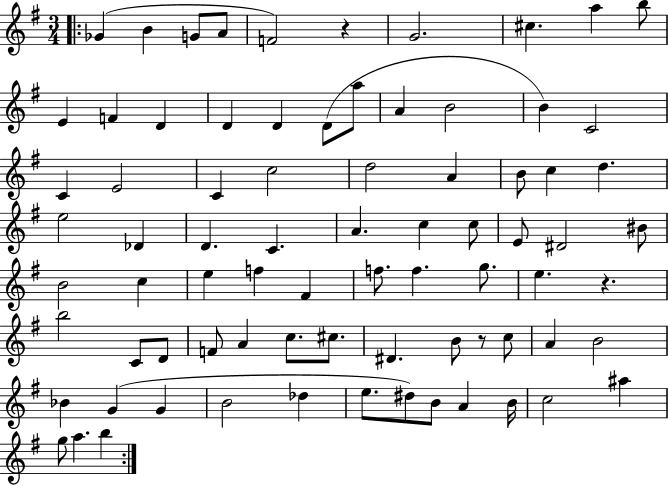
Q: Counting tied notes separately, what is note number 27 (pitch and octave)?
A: B4